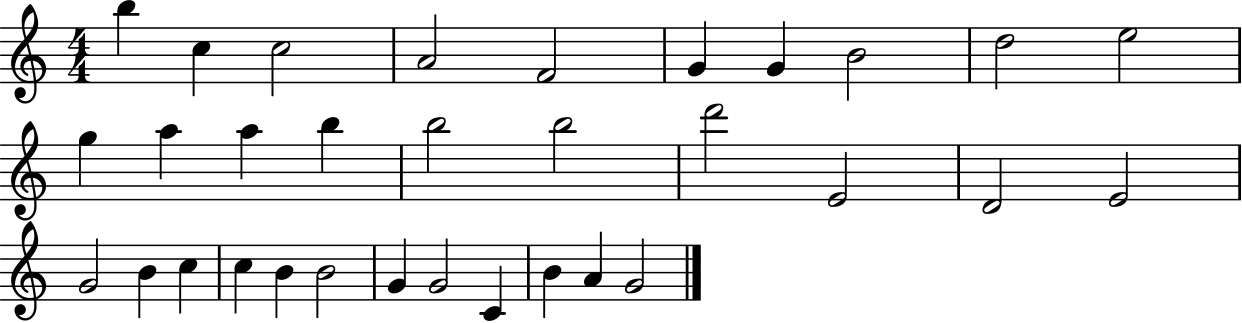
{
  \clef treble
  \numericTimeSignature
  \time 4/4
  \key c \major
  b''4 c''4 c''2 | a'2 f'2 | g'4 g'4 b'2 | d''2 e''2 | \break g''4 a''4 a''4 b''4 | b''2 b''2 | d'''2 e'2 | d'2 e'2 | \break g'2 b'4 c''4 | c''4 b'4 b'2 | g'4 g'2 c'4 | b'4 a'4 g'2 | \break \bar "|."
}